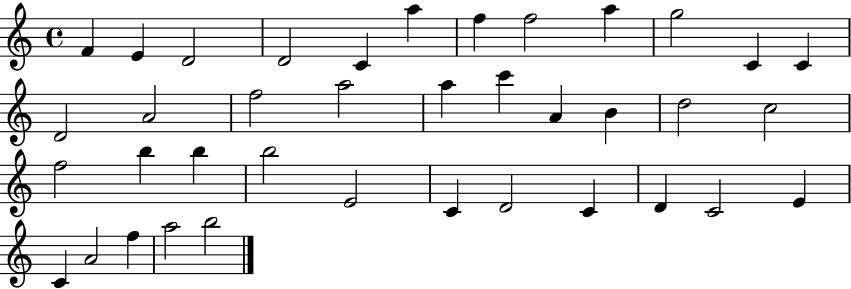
F4/q E4/q D4/h D4/h C4/q A5/q F5/q F5/h A5/q G5/h C4/q C4/q D4/h A4/h F5/h A5/h A5/q C6/q A4/q B4/q D5/h C5/h F5/h B5/q B5/q B5/h E4/h C4/q D4/h C4/q D4/q C4/h E4/q C4/q A4/h F5/q A5/h B5/h